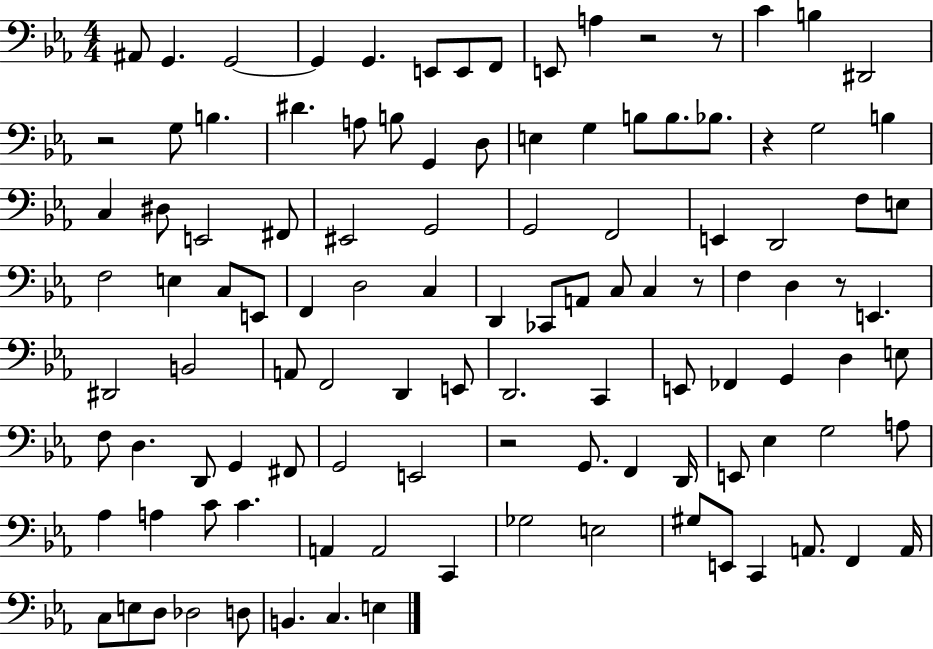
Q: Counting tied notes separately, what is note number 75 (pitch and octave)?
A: G2